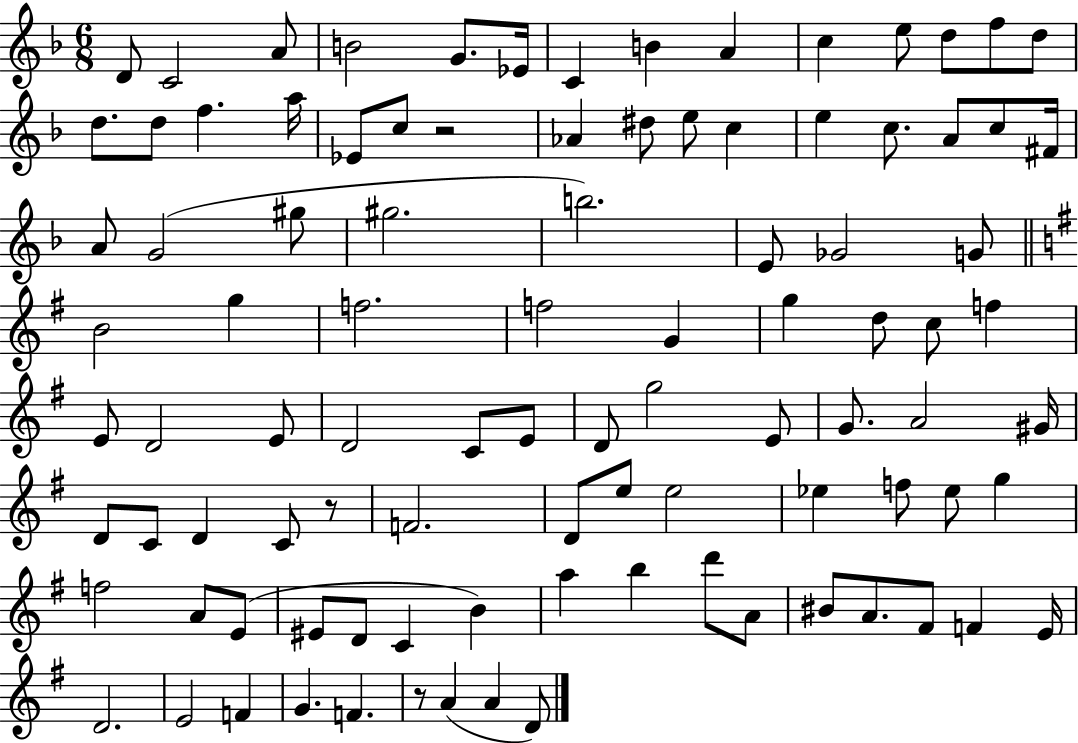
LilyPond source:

{
  \clef treble
  \numericTimeSignature
  \time 6/8
  \key f \major
  d'8 c'2 a'8 | b'2 g'8. ees'16 | c'4 b'4 a'4 | c''4 e''8 d''8 f''8 d''8 | \break d''8. d''8 f''4. a''16 | ees'8 c''8 r2 | aes'4 dis''8 e''8 c''4 | e''4 c''8. a'8 c''8 fis'16 | \break a'8 g'2( gis''8 | gis''2. | b''2.) | e'8 ges'2 g'8 | \break \bar "||" \break \key e \minor b'2 g''4 | f''2. | f''2 g'4 | g''4 d''8 c''8 f''4 | \break e'8 d'2 e'8 | d'2 c'8 e'8 | d'8 g''2 e'8 | g'8. a'2 gis'16 | \break d'8 c'8 d'4 c'8 r8 | f'2. | d'8 e''8 e''2 | ees''4 f''8 ees''8 g''4 | \break f''2 a'8 e'8( | eis'8 d'8 c'4 b'4) | a''4 b''4 d'''8 a'8 | bis'8 a'8. fis'8 f'4 e'16 | \break d'2. | e'2 f'4 | g'4. f'4. | r8 a'4( a'4 d'8) | \break \bar "|."
}